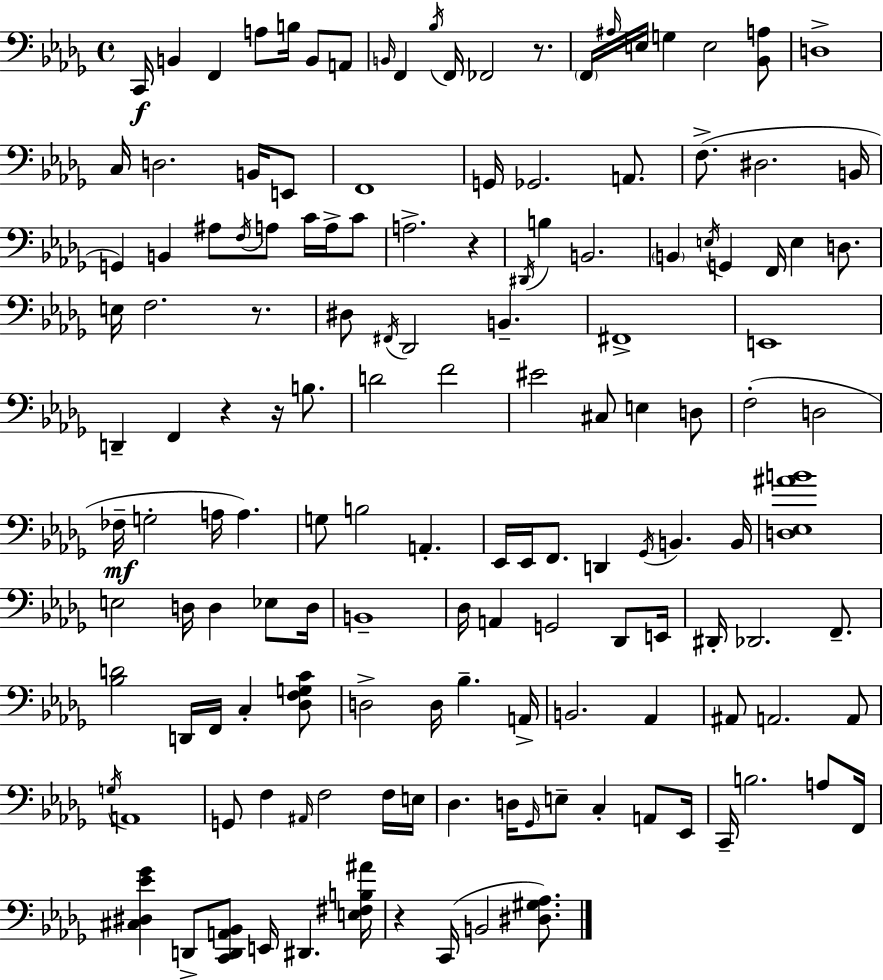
X:1
T:
M:C
L:1/8
K:Bbm clef=bass
!f!C,,/2 =B,,2 F,,2 =A, =B,/2 =B,, =A,, | {=B,,/2} F,,2 {/_B,/2} F,,/2 _F,,4 z3/2 | F,,/2 {^A,/2} =E,/2 =G,2 =E,4 [B,,=A,] | !accent!=D,8 |
C,/2 =D,6 =B,,/2 =E,, | F,,8 | =G,,/2 _G,,6 =A,,3/2 | (!accent!F,3/2 ^D,6 =B,,/2 |
=G,,2) =B,,2 ^A, {/F,/2} =A, C/2 !accent!=A,/2 C | !accent!=A,6 z2 | {/^D,,/2} =B,2 =B,,6 | =B,,2 {/=E,/2} =G,,2 F,,/2 =E,2 =D,3/2 |
=E,/2 F,6 z3/2 | ^D, {/^F,,/2} _D,,4 !tenuto!=B,,3 | !accent!^F,,8 | =E,,8 |
!tenuto!=D,,2 F,,2 z2 z/2 =B,3/2 | =D4 F4 | ^E4 ^C, =E,2 =D, | (.F,4 =D,4 |
!mf!!tenuto!_F,/2 .=G,4 =A,/2 =A,3) | =G, =B,4 .=A,,3 | E,,/2 E,,/2 F,,3/2 =D,,2 {/G,,/2} =B,,3 =B,,/2 | [=D,E,^A=B]8 |
=E,4 =D,/2 =D,2 _E, =D,/2 | !tenuto!=B,,8 | D,/2 =A,,2 =G,,4 D,, =E,,/2 | .^D,,/2 _D,,6 !tenuto!F,,3/2 |
[B,=D]4 =D,,/2 F,,/2 .C,2 [_D,F,=G,C] | !accent!=D,4 =D,/2 !tenuto!B,3 !accent!=A,,/2 | =B,,6 A,,2 | ^A,, =A,,6 =A,, |
{/=G,/2} =A,,8 | =G,, F,2 {^A,,/2} F,4 F,/2 =E,/2 | D,3 =D,/2 {G,,/2} !tenuto!=E, .C,2 =A,, _E,,/2 | !tenuto!C,,/2 =B,6 =A, F,,/2 |
[^C,^D,EG]2 !accent!=D,, [=C,,=D,,=A,,B,,] =E,,/2 ^D,,3 [=E,^F,=B,^A]/2 | z2 (C,,/2 =B,,4 [^D,^G,A,]3/2) |]